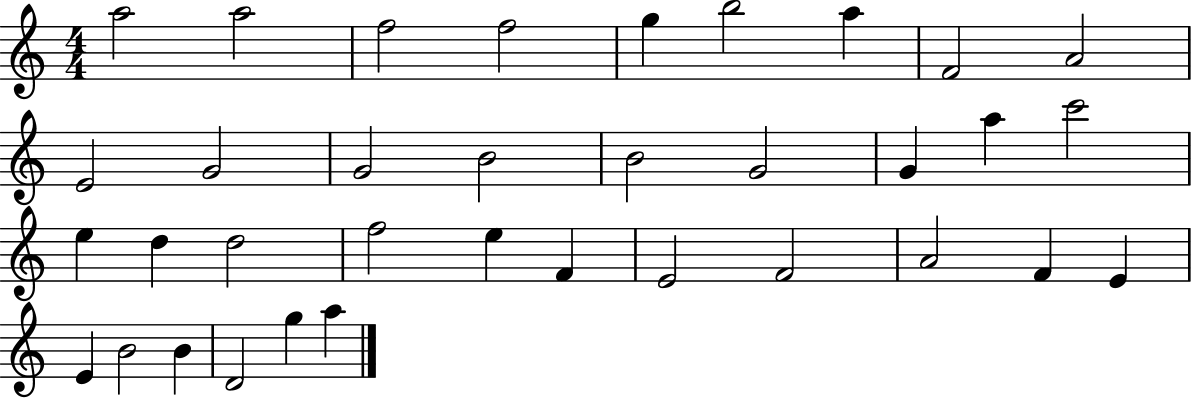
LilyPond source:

{
  \clef treble
  \numericTimeSignature
  \time 4/4
  \key c \major
  a''2 a''2 | f''2 f''2 | g''4 b''2 a''4 | f'2 a'2 | \break e'2 g'2 | g'2 b'2 | b'2 g'2 | g'4 a''4 c'''2 | \break e''4 d''4 d''2 | f''2 e''4 f'4 | e'2 f'2 | a'2 f'4 e'4 | \break e'4 b'2 b'4 | d'2 g''4 a''4 | \bar "|."
}